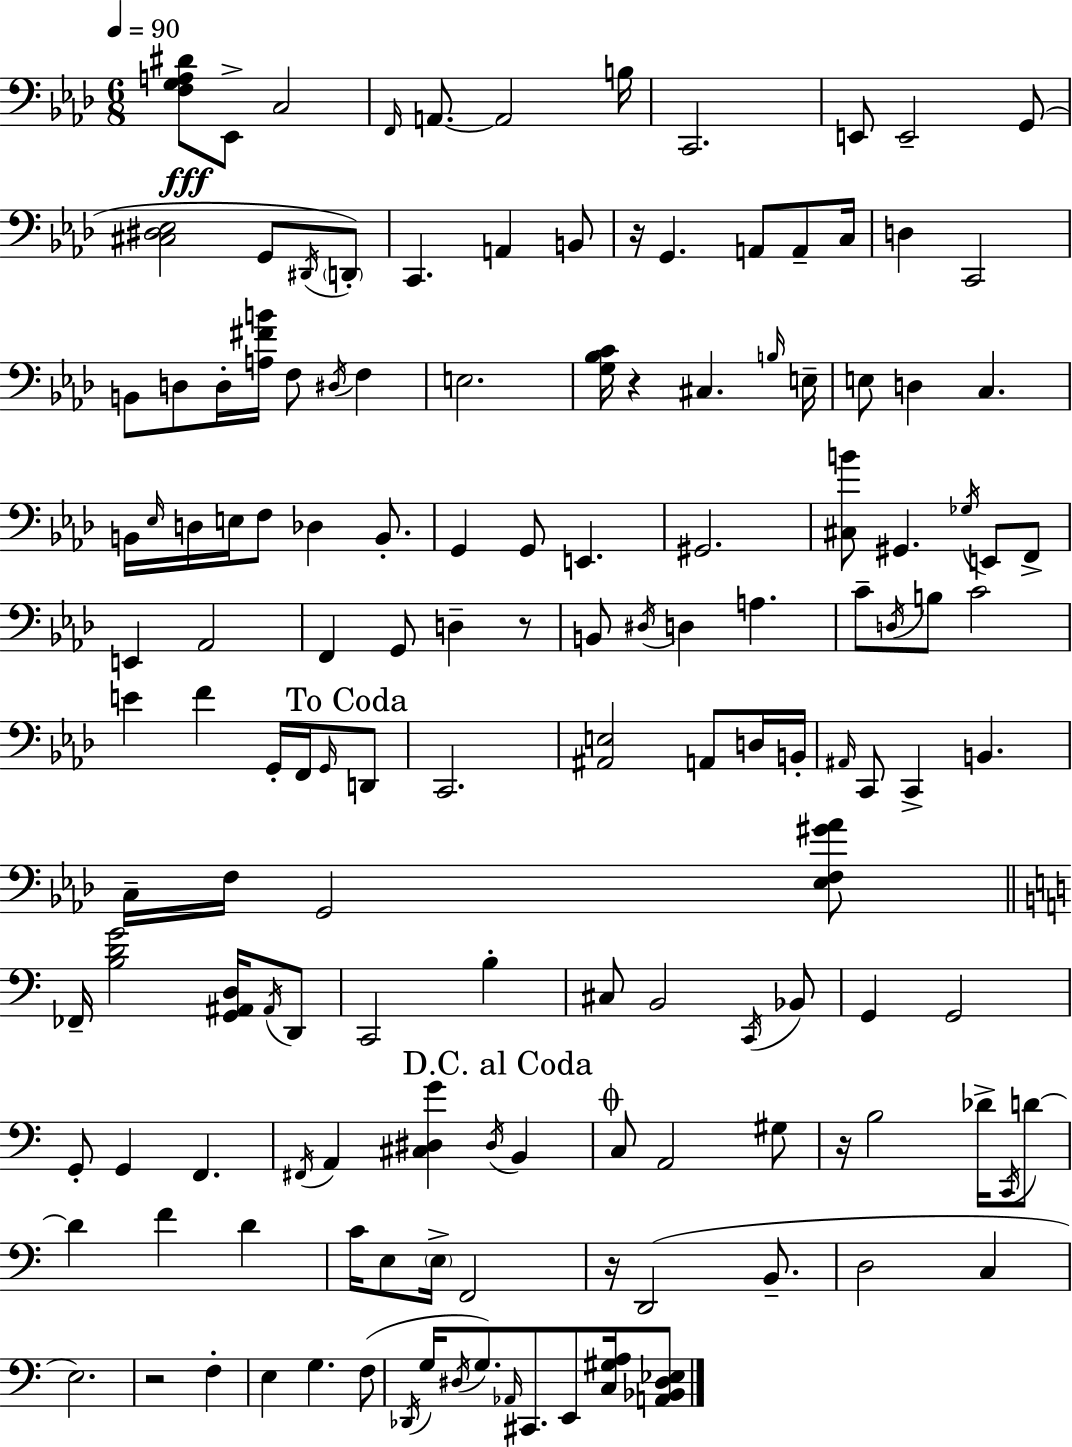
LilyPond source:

{
  \clef bass
  \numericTimeSignature
  \time 6/8
  \key f \minor
  \tempo 4 = 90
  <f g a dis'>8\fff ees,8-> c2 | \grace { f,16 } a,8.~ a,2 b16 | c,2. | e,8 e,2-- g,8( | \break <cis dis ees>2 g,8 \acciaccatura { dis,16 }) \parenthesize d,8-. | c,4. a,4 b,8 | r16 g,4. a,8 a,8-- c16 | d4 c,2 | \break b,8 d8 d16-. <a fis' b'>16 f8 \acciaccatura { dis16 } f4 | e2. | <g bes c'>16 r4 cis4. \grace { b16 } e16-- | e8 d4 c4. | \break b,16 \grace { ees16 } d16 e16 f8 des4 b,8.-. | g,4 g,8 e,4. | gis,2. | <cis b'>8 gis,4. \acciaccatura { ges16 } e,8 f,8-> | \break e,4 aes,2 | f,4 g,8 d4-- r8 | b,8 \acciaccatura { dis16 } d4 a4. | c'8-- \acciaccatura { d16 } b8 c'2 | \break e'4 f'4 g,16-. f,16 \grace { g,16 } d,8 | \once \override Score.RehearsalMark.break-visibility = #begin-of-line-invisible \once \override Score.RehearsalMark.self-alignment-X = #RIGHT \mark "To Coda" c,2. | <ais, e>2 a,8 d16 b,16-. | \grace { ais,16 } c,8 c,4-> b,4. | \break c16-- f16 g,2 <ees f gis' aes'>8 | \bar "||" \break \key c \major fes,16-- <b d' g'>2 <g, ais, d>16 \acciaccatura { ais,16 } d,8 | c,2 b4-. | cis8 b,2 \acciaccatura { c,16 } bes,8 | g,4 g,2 | \break g,8-. g,4 f,4. | \acciaccatura { fis,16 } a,4 <cis dis g'>4 \acciaccatura { dis16 } b,4 | \once \override Score.RehearsalMark.break-visibility = #begin-of-line-invisible \once \override Score.RehearsalMark.self-alignment-X = #RIGHT \mark "D.C. al Coda" <>^\markup { \musicglyph "scripts.coda" } c8 a,2 gis8 | r16 b2 des'16-> \acciaccatura { c,16 } d'8~ | \break d'4 f'4 d'4 | c'16 e8 \parenthesize e16-> f,2 | r16 d,2( b,8.-- | d2 c4 | \break e2.) | r2 f4-. | e4 g4. f8( | \acciaccatura { des,16 } g16 \acciaccatura { dis16 }) g8. \grace { aes,16 } cis,8. e,8 <c gis a>16 <a, bes, dis ees>8 | \break \bar "|."
}